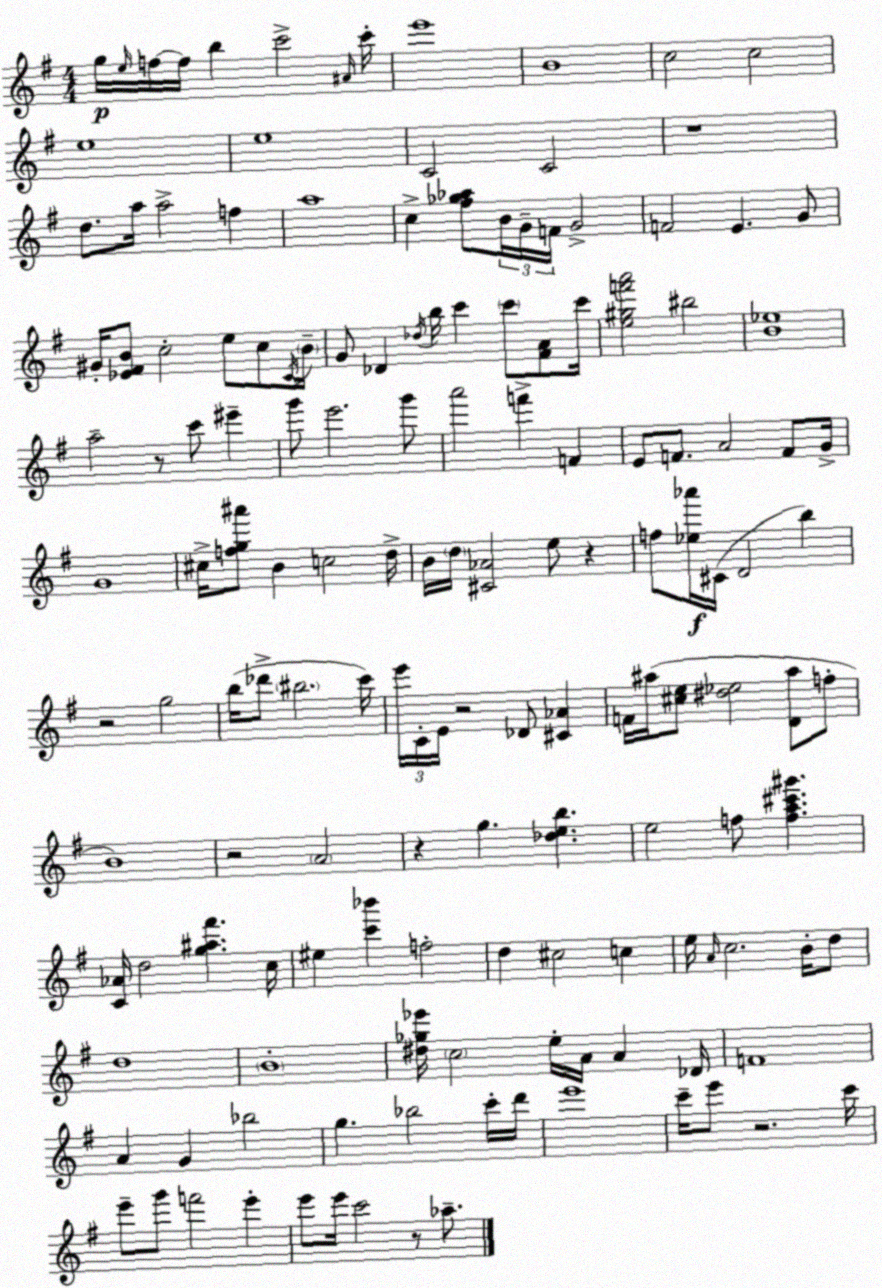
X:1
T:
M:4/4
L:1/8
K:G
!p!g/2 {e/2} =f/2- =f/2 b2 !accent!c'4 {^A/2} .c'/2 | e'8 | B8 | c4 c4 |
e8 | e8 | C4 C4 | z8 |
d3/2 a/2 !accent!a4 =f2 | a8 | !accent!c2 [f_g_a] (3B/2 !tenuto!=G/2 =F/2 !accent!=G4 | =F4 E3 G |
.^G/2 [_EFB] .c4 =e c {/C/2} !tenuto!B/2 | G _D2 {/_d/2} b/2 c'2 c' [FA] c'/2 | [e^g=f'a']4 ^b4 | [B_e]8 |
!tenuto!a4 z c' !tenuto!^e'2 | g' e'6 g' | a'4 !accent!=f'2 =F2 | E =F3/2 A4 =F !accent!G/2 |
G8 | !accent!^c/2 [=fg^a'] B2 =c4 !accent!d/2 | B/2 d/2 [^C_A]4 e z2 | =f !f![_e_a']/2 (^C/2 D4 b2) |
z4 g4 | (b/2 !accent!_d' ^b6 c'/2) | (3e'/2 .C/2 E/2 z4 _D [^C_A]2 | =F/2 (^a/2 [^ce] [^d_e]4 [=D^a] .=f |
B8) | z4 A4 | z2 g3 [_deb]3 | e4 =f [=fa^c'^g']3 |
[C_A]/2 d4 [g^af']3 c/2 | ^e2 [c'_b']2 .=f4 | d2 ^c4 =c2 | e/2 {A/2} c6 .B/2 d |
d8 | .B8 | [^d_g_e']/2 c4 .=e/2 A/2 A2 _D/2 | =F8 |
A2 G2 _b4 | g3 _b4 .c'/2 d'/2 | e'8 | !tenuto!c'/2 e' z6 c'/2 |
!tenuto!e' g' =f'4 .e'2 | e' e'/2 c'4 z !tenuto!_a3/2 |]